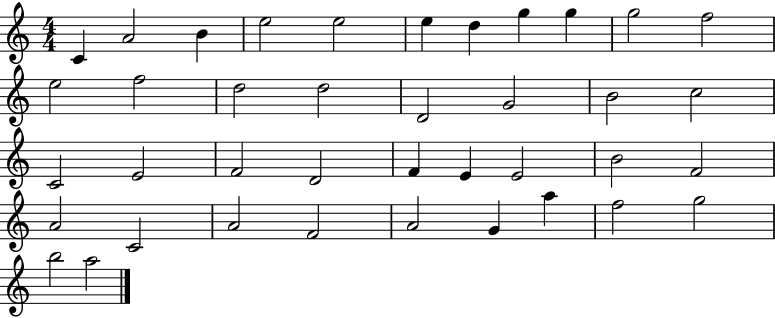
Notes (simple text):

C4/q A4/h B4/q E5/h E5/h E5/q D5/q G5/q G5/q G5/h F5/h E5/h F5/h D5/h D5/h D4/h G4/h B4/h C5/h C4/h E4/h F4/h D4/h F4/q E4/q E4/h B4/h F4/h A4/h C4/h A4/h F4/h A4/h G4/q A5/q F5/h G5/h B5/h A5/h